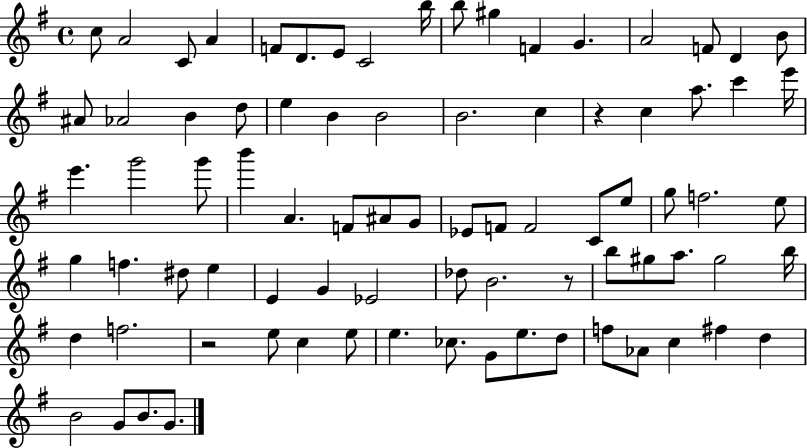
{
  \clef treble
  \time 4/4
  \defaultTimeSignature
  \key g \major
  c''8 a'2 c'8 a'4 | f'8 d'8. e'8 c'2 b''16 | b''8 gis''4 f'4 g'4. | a'2 f'8 d'4 b'8 | \break ais'8 aes'2 b'4 d''8 | e''4 b'4 b'2 | b'2. c''4 | r4 c''4 a''8. c'''4 e'''16 | \break e'''4. g'''2 g'''8 | b'''4 a'4. f'8 ais'8 g'8 | ees'8 f'8 f'2 c'8 e''8 | g''8 f''2. e''8 | \break g''4 f''4. dis''8 e''4 | e'4 g'4 ees'2 | des''8 b'2. r8 | b''8 gis''8 a''8. gis''2 b''16 | \break d''4 f''2. | r2 e''8 c''4 e''8 | e''4. ces''8. g'8 e''8. d''8 | f''8 aes'8 c''4 fis''4 d''4 | \break b'2 g'8 b'8. g'8. | \bar "|."
}